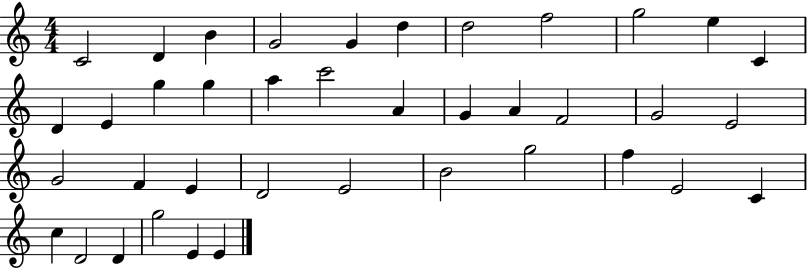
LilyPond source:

{
  \clef treble
  \numericTimeSignature
  \time 4/4
  \key c \major
  c'2 d'4 b'4 | g'2 g'4 d''4 | d''2 f''2 | g''2 e''4 c'4 | \break d'4 e'4 g''4 g''4 | a''4 c'''2 a'4 | g'4 a'4 f'2 | g'2 e'2 | \break g'2 f'4 e'4 | d'2 e'2 | b'2 g''2 | f''4 e'2 c'4 | \break c''4 d'2 d'4 | g''2 e'4 e'4 | \bar "|."
}